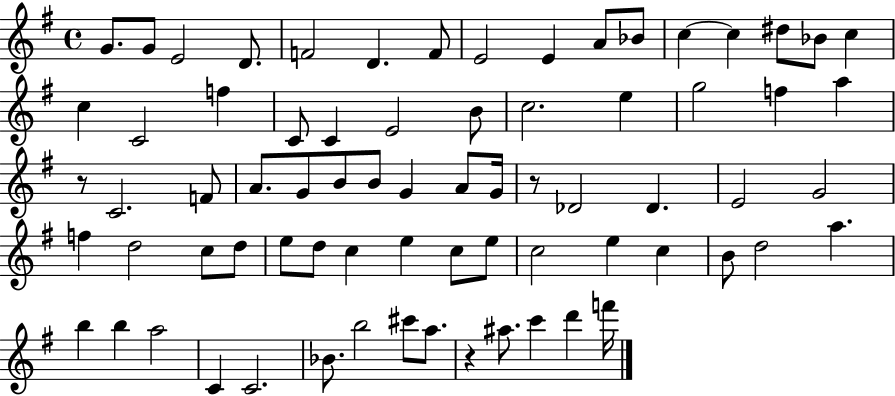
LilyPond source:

{
  \clef treble
  \time 4/4
  \defaultTimeSignature
  \key g \major
  g'8. g'8 e'2 d'8. | f'2 d'4. f'8 | e'2 e'4 a'8 bes'8 | c''4~ c''4 dis''8 bes'8 c''4 | \break c''4 c'2 f''4 | c'8 c'4 e'2 b'8 | c''2. e''4 | g''2 f''4 a''4 | \break r8 c'2. f'8 | a'8. g'8 b'8 b'8 g'4 a'8 g'16 | r8 des'2 des'4. | e'2 g'2 | \break f''4 d''2 c''8 d''8 | e''8 d''8 c''4 e''4 c''8 e''8 | c''2 e''4 c''4 | b'8 d''2 a''4. | \break b''4 b''4 a''2 | c'4 c'2. | bes'8. b''2 cis'''8 a''8. | r4 ais''8. c'''4 d'''4 f'''16 | \break \bar "|."
}